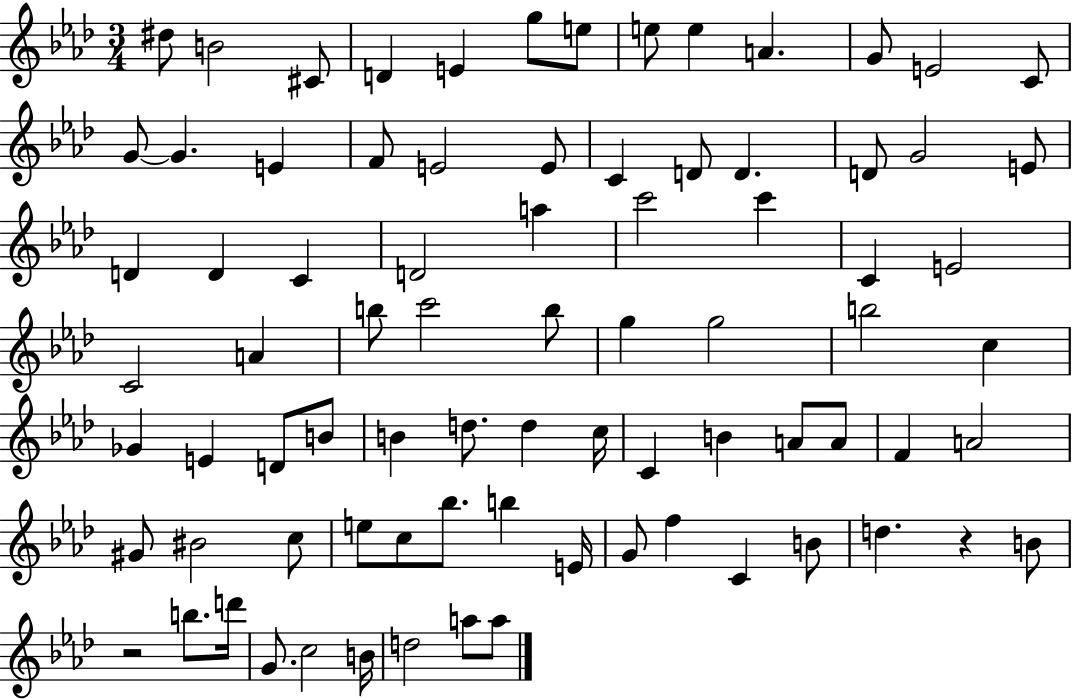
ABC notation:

X:1
T:
M:3/4
L:1/8
K:Ab
^d =B4 ^C | =D2 =E2 g =e | =e =e2 =A3 | G =E4 C |
G- G3 =E2 | F =E4 =E | C2 =D =D3 | =D G4 =E |
=D2 =D2 C2 | =D4 =a2 | c'4 c'2 | C2 =E4 |
C4 =A2 | =b c'4 =b | g2 g4 | =b4 c2 |
_G2 =E2 =D =B | =B2 =d3/2 =d2 c/2 | C2 =B2 =A =A | F2 =A4 |
^G ^B4 c | =e c b3/2 =b2 =E/2 | G f2 C2 =B | =d3 z2 =B |
z4 =b3/2 =d'/2 | G3/2 c4 =B/2 | =d4 =a =a |]